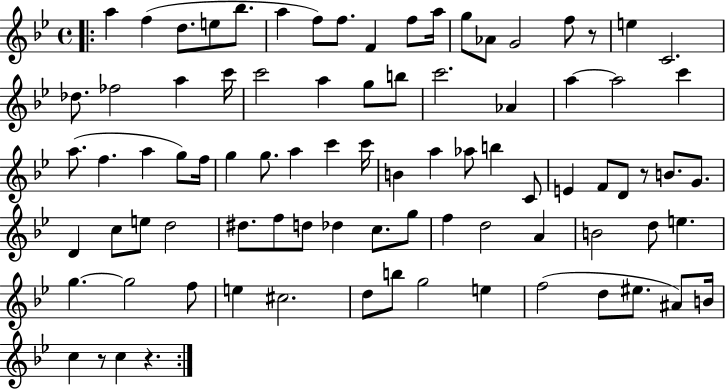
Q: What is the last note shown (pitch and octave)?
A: C5